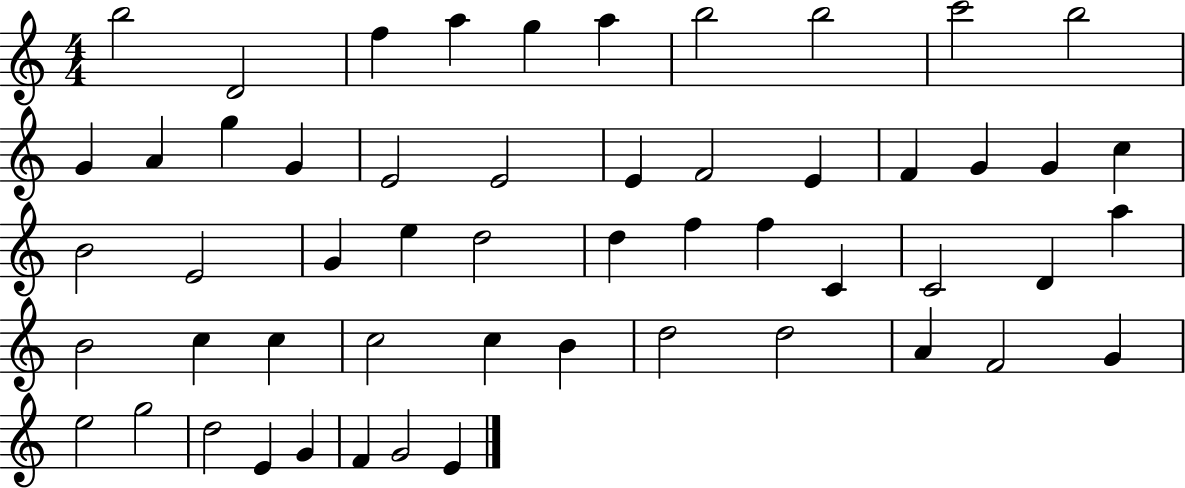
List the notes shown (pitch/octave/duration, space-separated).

B5/h D4/h F5/q A5/q G5/q A5/q B5/h B5/h C6/h B5/h G4/q A4/q G5/q G4/q E4/h E4/h E4/q F4/h E4/q F4/q G4/q G4/q C5/q B4/h E4/h G4/q E5/q D5/h D5/q F5/q F5/q C4/q C4/h D4/q A5/q B4/h C5/q C5/q C5/h C5/q B4/q D5/h D5/h A4/q F4/h G4/q E5/h G5/h D5/h E4/q G4/q F4/q G4/h E4/q